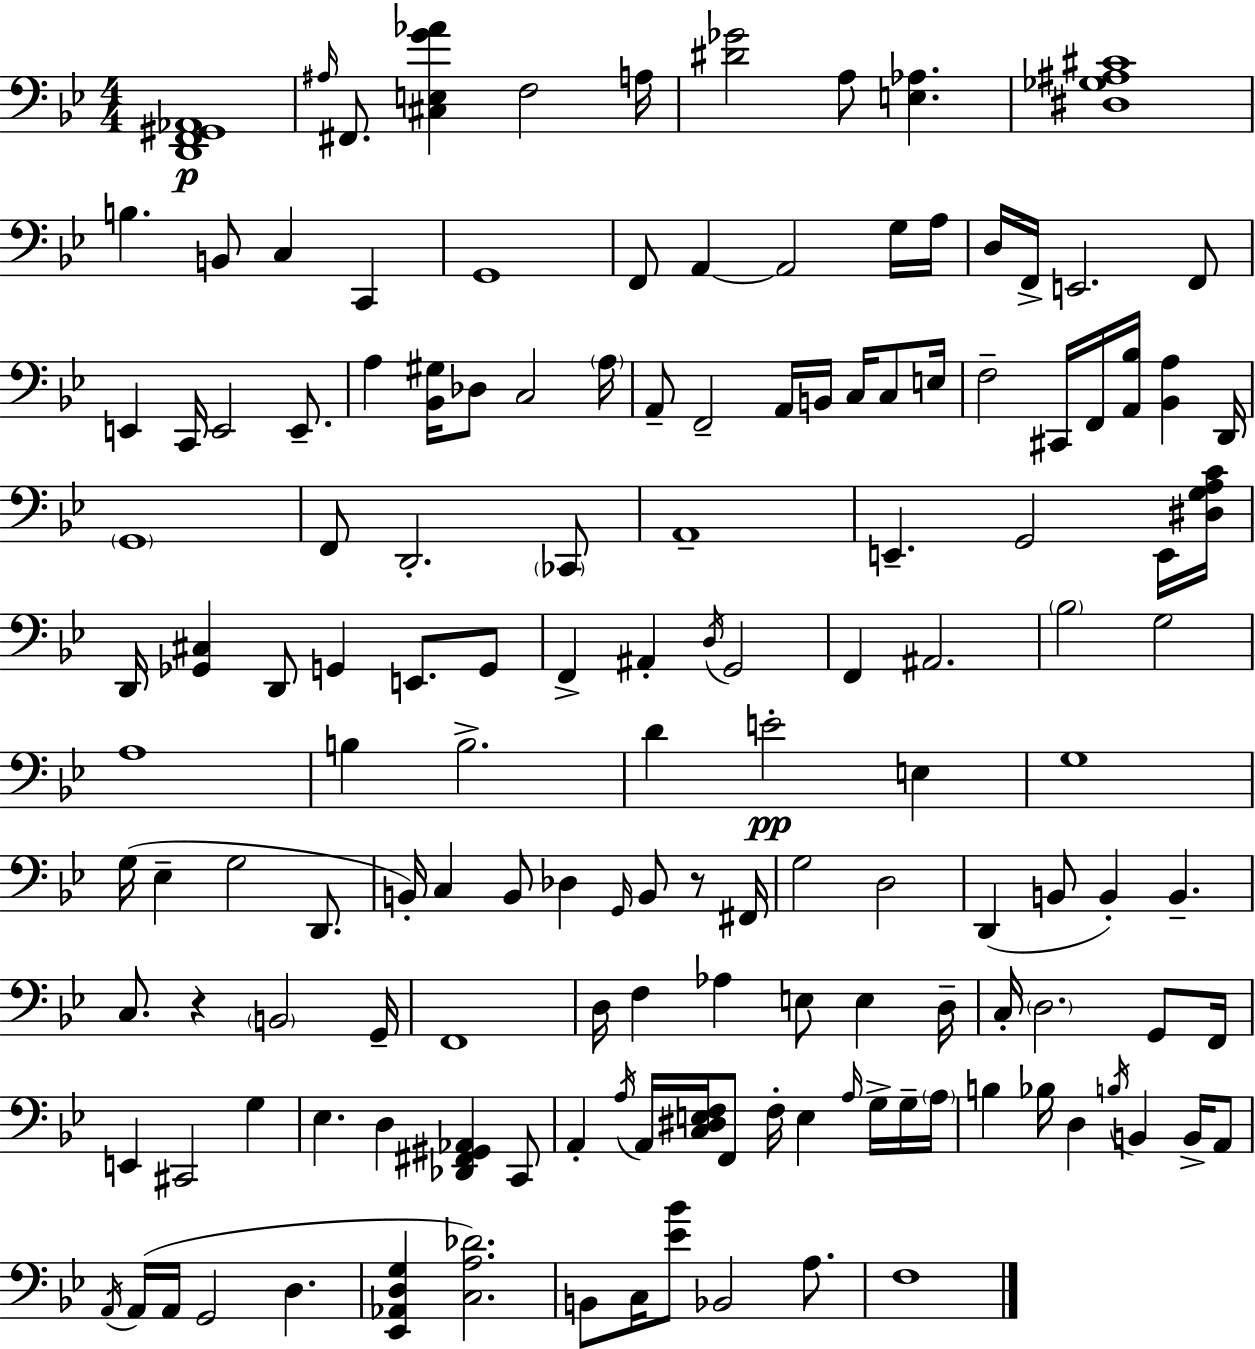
X:1
T:
M:4/4
L:1/8
K:Bb clef=bass
!p![D,,F,,^G,,_A,,]8 | {^A,/2} ^F,,3/2 [^C,=E,G_A]2 =F,4 =A,/2 | [^D_G]4 A, [=E,_A,]3 | [^D,_G,^A,^C]8 |
=B,3 =B,, C,2 C,,2 | G,,8 | F,, A,,2- A,,4 G,/2 A,/2 | D,/2 !accent!F,,/2 =E,,6 F,, |
=E,,2 C,,/2 =E,,4 !tenuto!=E,,3/2 | A,2 [B,,^G,]/2 _D, C,4 A,/2 | !tenuto!A,, !tenuto!F,,4 A,,/2 =B,,/2 C,/2 C, =E,/2 | !tenuto!F,4 ^C,,/2 F,,/2 [A,,B,]/2 [B,,A,]2 D,,/2 |
G,,8 | F,, .D,,6 _C,, | !tenuto!A,,8 | !tenuto!=E,,3 G,,4 =E,,/2 [^D,G,A,C]/2 |
D,,/2 [_G,,^C,]2 D,, =G,,2 =E,,3/2 =G,, | !accent!F,,2 .^A,,2 {/D,/2} G,,4 | F,,2 ^A,,6 | B,4 G,4 |
A,8 | =B,2 !accent!=B,6 | D2 !pp!.=E4 =E,2 | G,8 |
(G,/2 !tenuto!E,2 G,4 D,,3/2 | .=B,,/2) C,2 =B,, _D,2 {G,,/2} =B,, z ^F,,/2 | G,4 D,4 | (D,,2 =B,, .=B,,2) !tenuto!=B,,3 |
C,3/2 z2 =B,,4 !tenuto!G,,/2 | F,,8 | D,/2 F,2 _A,2 =E, =E,2 !tenuto!D,/2 | .C,/2 D,6 G,, F,,/2 |
=E,,2 ^C,,4 G,2 | E,3 D,2 [_D,,^F,,^G,,_A,,]2 C,, | .A,,2 {/A,/2} A,,/2 [C,^D,=E,F,]/2 F,, .F,/2 =E,2 {A,/2} !accent!G,/2 !tenuto!G,/2 A,/2 | =B,2 _B,/2 D,2 {/=B,/2} =B,,2 !accent!=B,,/2 A,, |
{/A,,/2} (A,,/2 A,,/2 G,,4 D,3 | [E,,_A,,D,G,]2 [C,=A,_D]6) | =B,, C,/2 [E_B] _B,,4 A,3/2 | F,8 |]